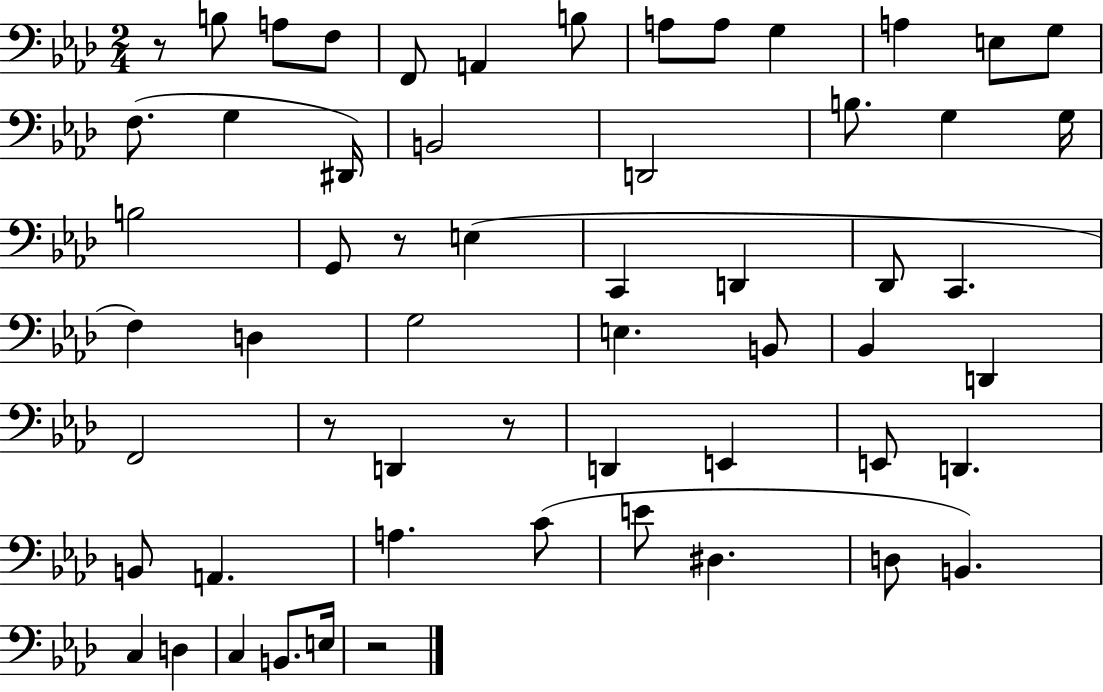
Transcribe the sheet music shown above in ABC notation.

X:1
T:
M:2/4
L:1/8
K:Ab clef=bass
z =B, =A, F, | F,, =A,,2 =B, | =A, =A, G,2 | =A,2 =E, G, |
(F,3/2 G,2 ^D,,/2) | =B,,4 | =D,,4 | =B,3/2 G,2 G,/2 |
=B,4 | G,, z (=E,2 | C,,2 =D,,2 | D,, C,,3 |
F,2) =D,2 | G,4 | =E,3 =B,, | B,,2 =D,,2 |
F,,4 | z =D,,2 z | =D,,2 =E,,2 | =E,, =D,,3 |
=B,, =A,,3 | =A,3 (C | =E ^D,3 | =D, =B,,3) |
C,2 =D,2 | C,2 =B,,3/2 =E,/2 | z4 |]